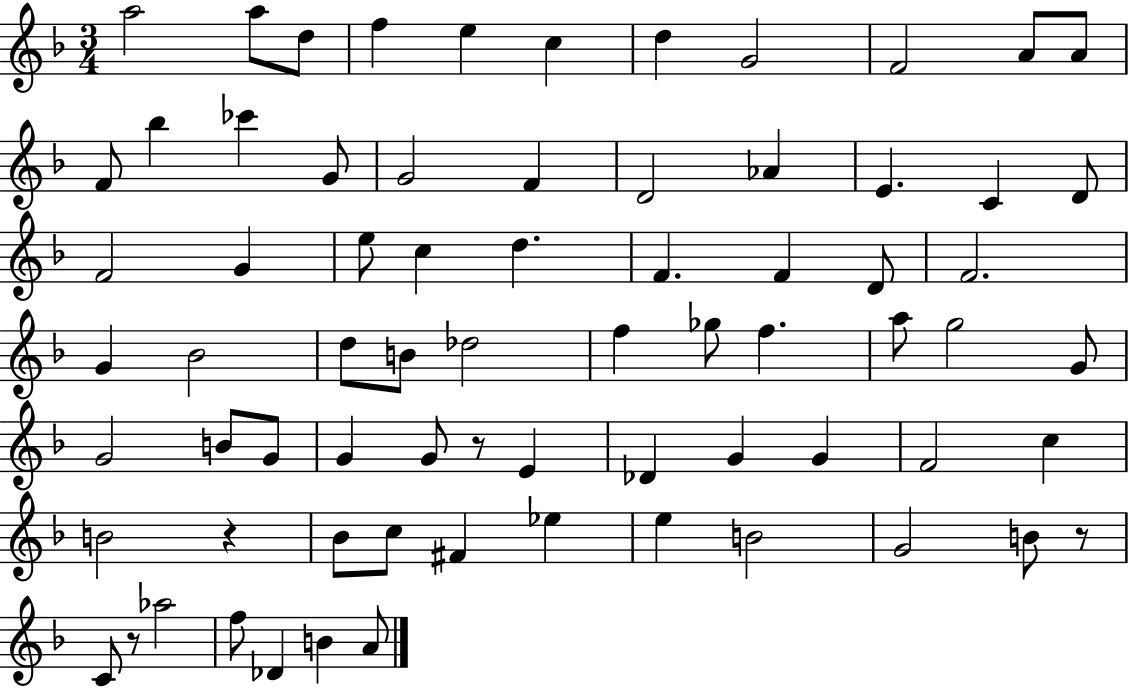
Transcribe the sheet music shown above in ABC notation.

X:1
T:
M:3/4
L:1/8
K:F
a4 a d | f2 e2 c2 | d2 G4 | F4 A A |
F b2 _c'2 G | G4 F2 | D4 _A2 | E3 C2 D |
F4 G2 | e c2 d3 | F3 F2 D | F6 |
G2 B4 | d =B _d4 | f2 _g f3 | a g4 G |
G4 =B G | G2 G z E2 | _D2 G2 G2 | F4 c2 |
=B4 z2 | B c ^F2 _e2 | e2 =B4 | G4 =B z |
C z _a4 | f _D2 =B2 A |]